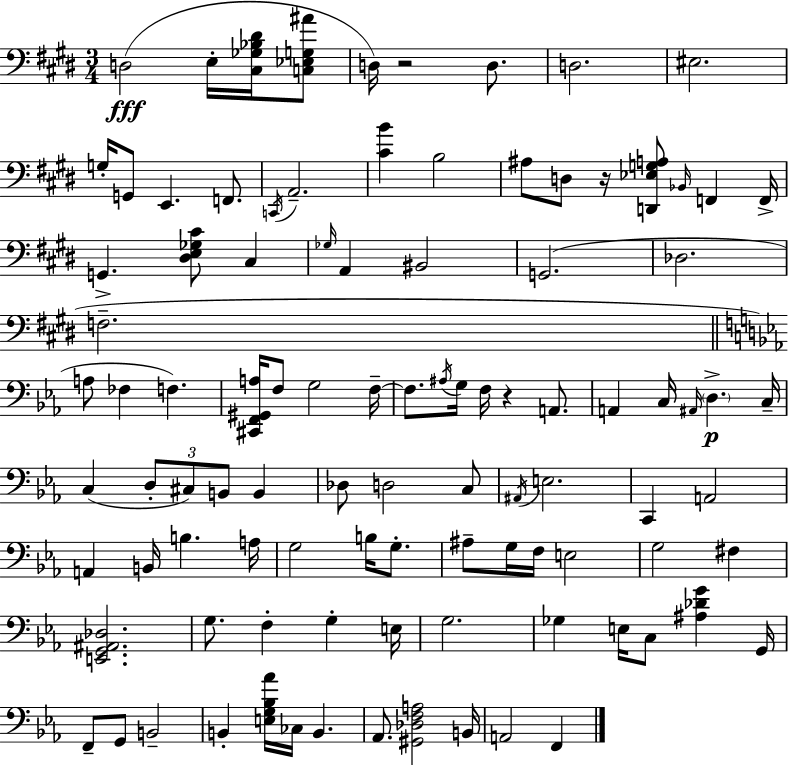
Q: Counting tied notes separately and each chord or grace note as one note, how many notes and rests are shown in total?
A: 99